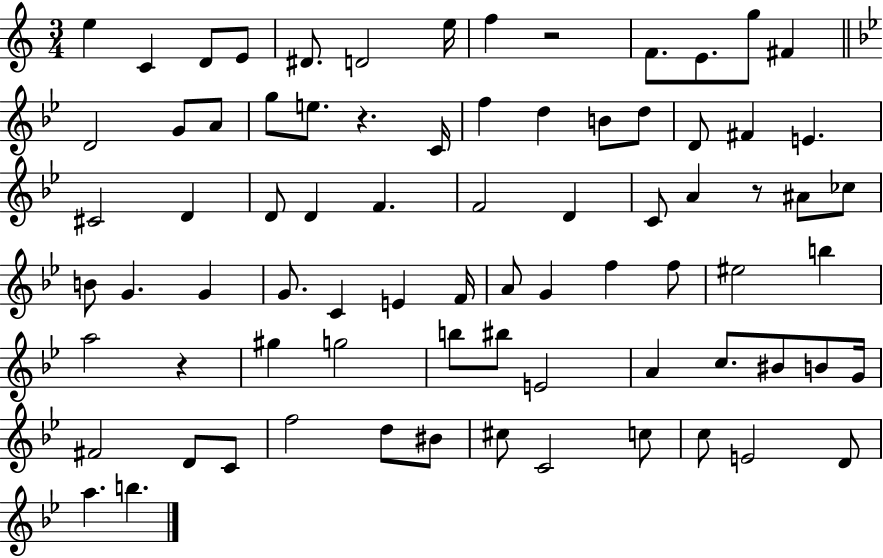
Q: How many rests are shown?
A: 4